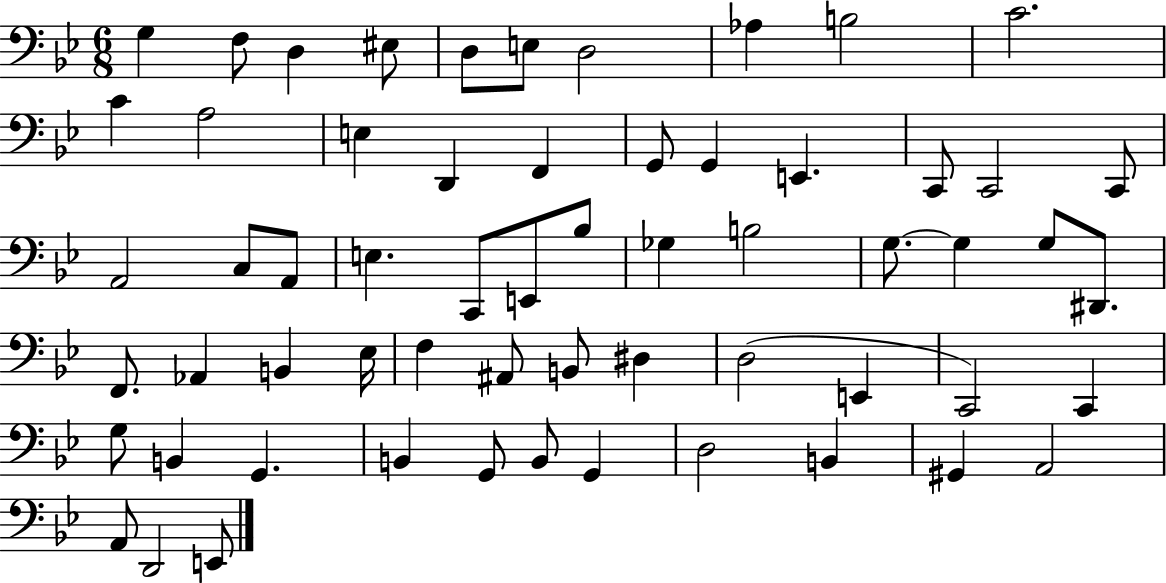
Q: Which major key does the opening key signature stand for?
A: Bb major